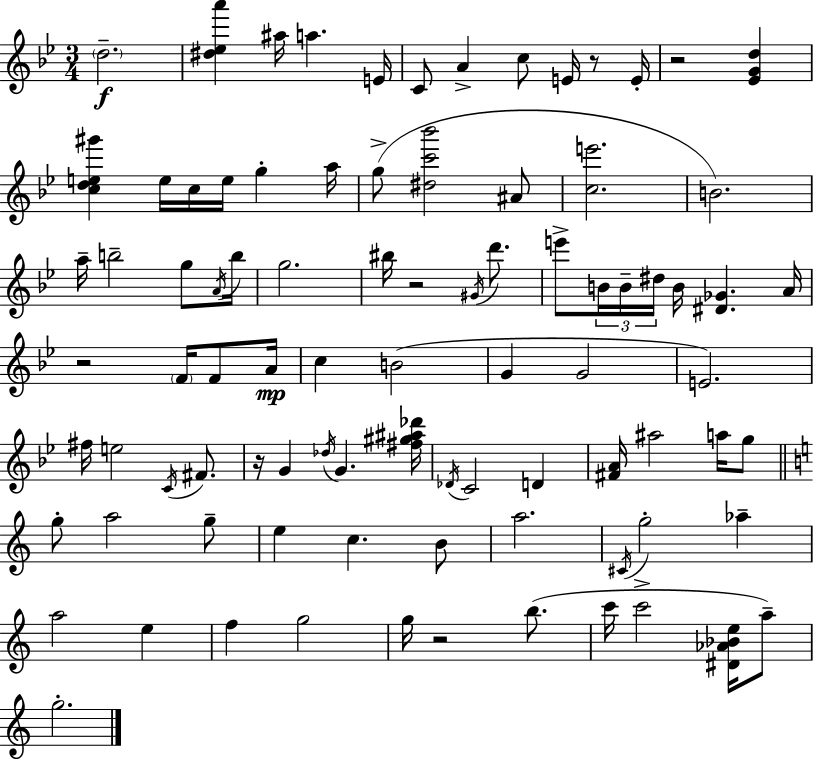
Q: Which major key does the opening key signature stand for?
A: Bb major